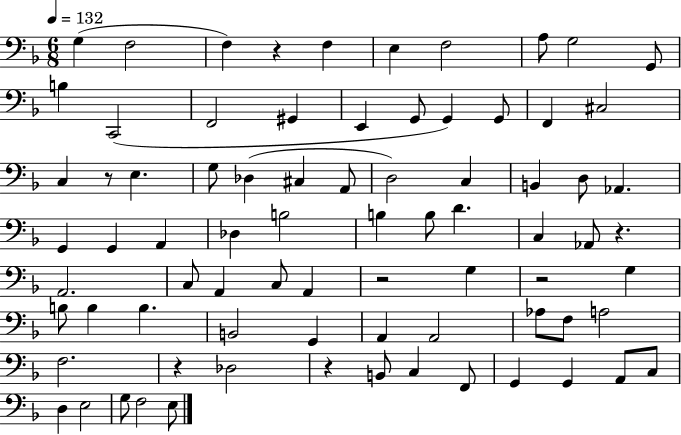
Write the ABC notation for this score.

X:1
T:
M:6/8
L:1/8
Q:1/4=132
K:F clef=bass
(G,2 F,4 | F,2) z2 F,2 | E,2 F,4 | A, G,4 G,, |
=B,2 (C,,4 | F,,4 ^G,,2 | E,,2 G,, G,,2) G,, | F,,2 ^C,4 |
C,2 z E,3 | G, (_D,2 ^C,2 A,, | D,4) C,2 | =B,,2 D, _A,,3 |
G,,2 G,,2 A,,2 | _D,2 =B,4 | =B,2 =B, D3 | C,2 _A,, z3 |
A,,6 | C, A,,2 C, A,,2 | z4 G,2 | z4 G,2 |
=B, =B,2 =B,3 | =B,,4 G,,2 | A,,2 A,,4 | _A, F, =A,4 |
F,6 | z2 _D,4 | z2 =B,, C,2 F,, | G,,2 G,,2 A,, C, |
D,2 E,4 | G, F,4 E, |]